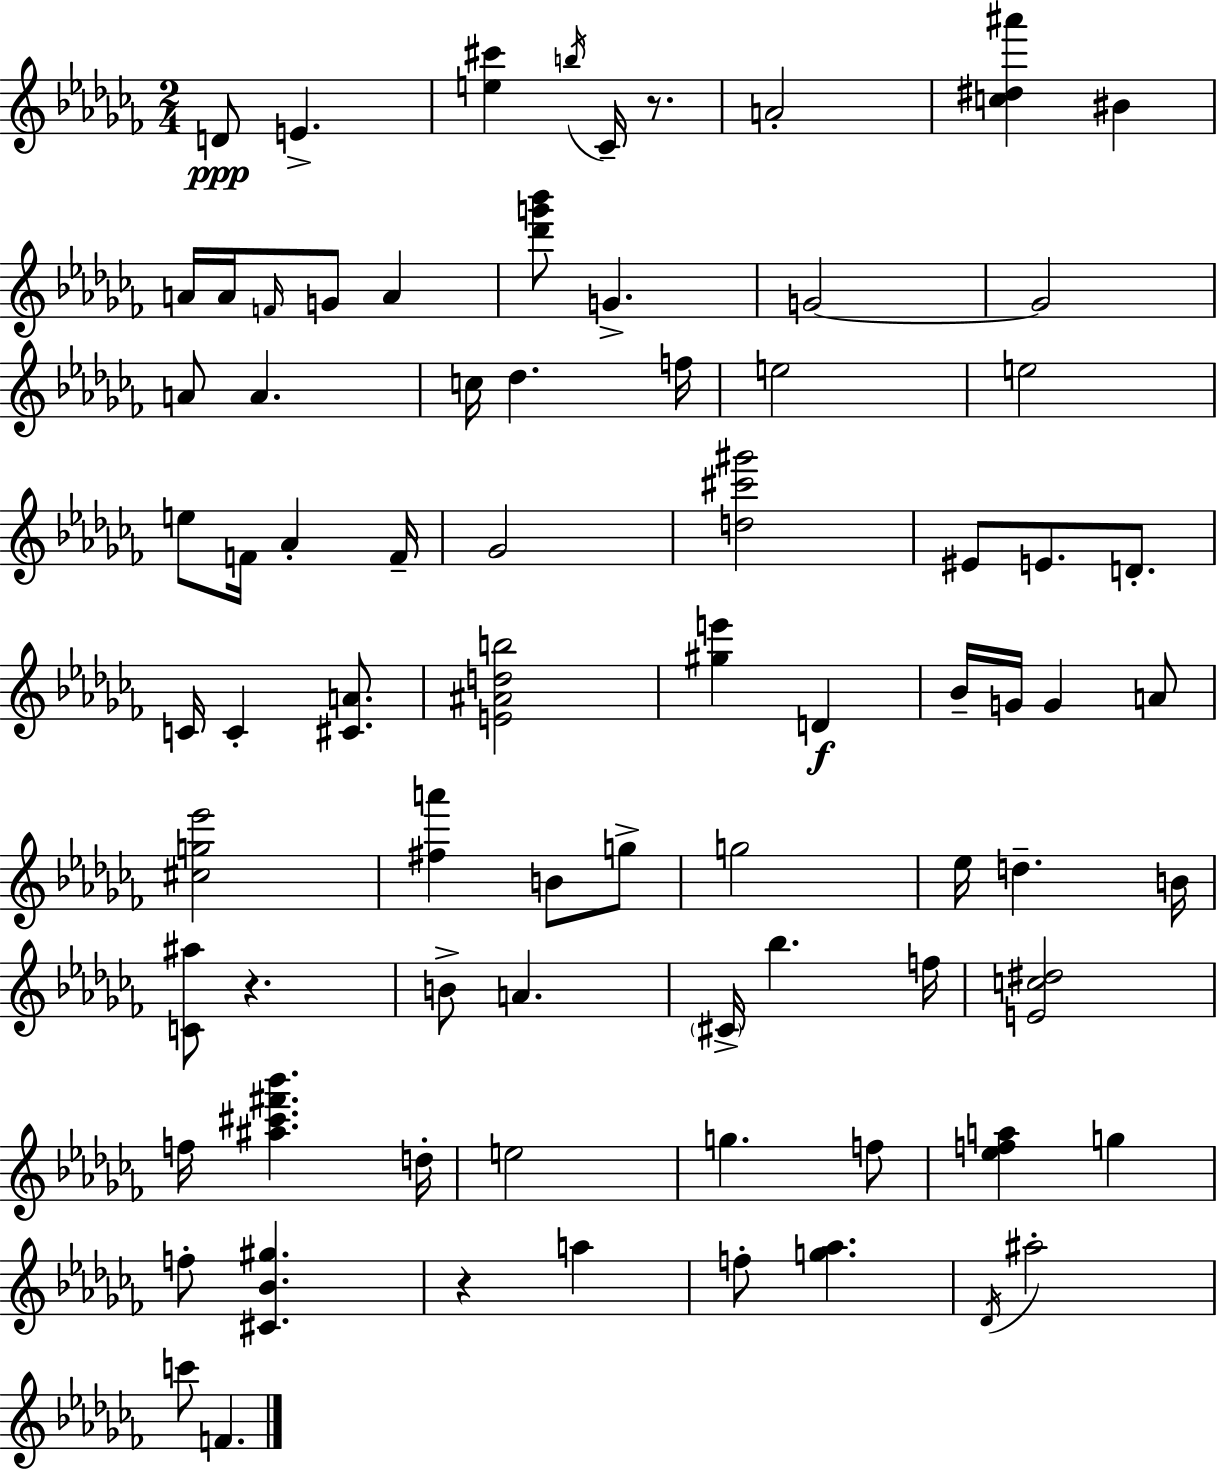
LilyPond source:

{
  \clef treble
  \numericTimeSignature
  \time 2/4
  \key aes \minor
  d'8\ppp e'4.-> | <e'' cis'''>4 \acciaccatura { b''16 } ces'16-- r8. | a'2-. | <c'' dis'' ais'''>4 bis'4 | \break a'16 a'16 \grace { f'16 } g'8 a'4 | <des''' g''' bes'''>8 g'4.-> | g'2~ | g'2 | \break a'8 a'4. | c''16 des''4. f''16 | e''2 | e''2 | \break e''8 f'16 aes'4-. f'16-- | ges'2 | <d'' cis''' gis'''>2 | eis'8 e'8. d'8.-. | \break c'16 c'4-. <cis' a'>8. | <e' ais' d'' b''>2 | <gis'' e'''>4 d'4\f | bes'16-- g'16 g'4 a'8 | \break <cis'' g'' ees'''>2 | <fis'' a'''>4 b'8 g''8-> | g''2 | ees''16 d''4.-- b'16 | \break <c' ais''>8 r4. | b'8-> a'4. | \parenthesize cis'16-> bes''4. f''16 | <e' c'' dis''>2 | \break f''16 <ais'' cis''' fis''' bes'''>4. d''16-. | e''2 | g''4. f''8 | <ees'' f'' a''>4 g''4 | \break f''8-. <cis' bes' gis''>4. | r4 a''4 | f''8-. <g'' aes''>4. | \acciaccatura { des'16 } ais''2-. | \break c'''8 f'4. | \bar "|."
}